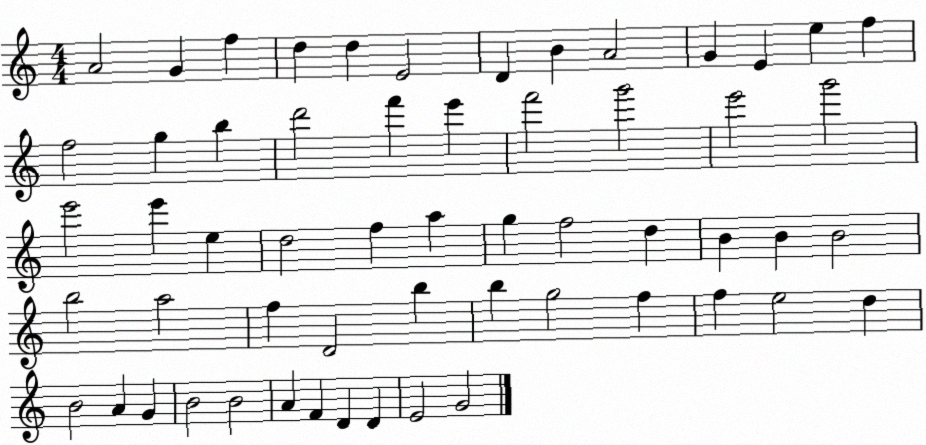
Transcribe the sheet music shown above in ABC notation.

X:1
T:
M:4/4
L:1/8
K:C
A4 G2 f2 | d2 d2 E4 | D2 B2 A4 | G2 E2 e2 f2 |
f4 g2 b2 | d'4 f'2 e'2 | f'4 g'4 | e'4 g'4 |
e'4 e'2 e2 | d4 f2 a2 | g2 f4 d2 | B2 B2 B4 |
b4 a4 | f2 D4 b2 | b2 g4 f2 | f2 e4 d2 |
B4 A2 G2 | B4 B4 | A2 F2 D2 D2 | E4 G4 |]